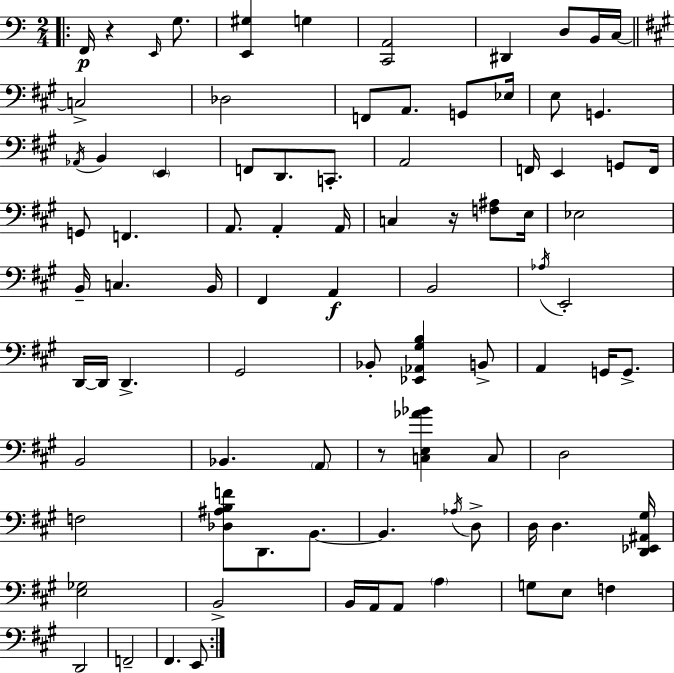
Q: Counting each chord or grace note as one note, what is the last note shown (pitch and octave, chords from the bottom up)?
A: E2